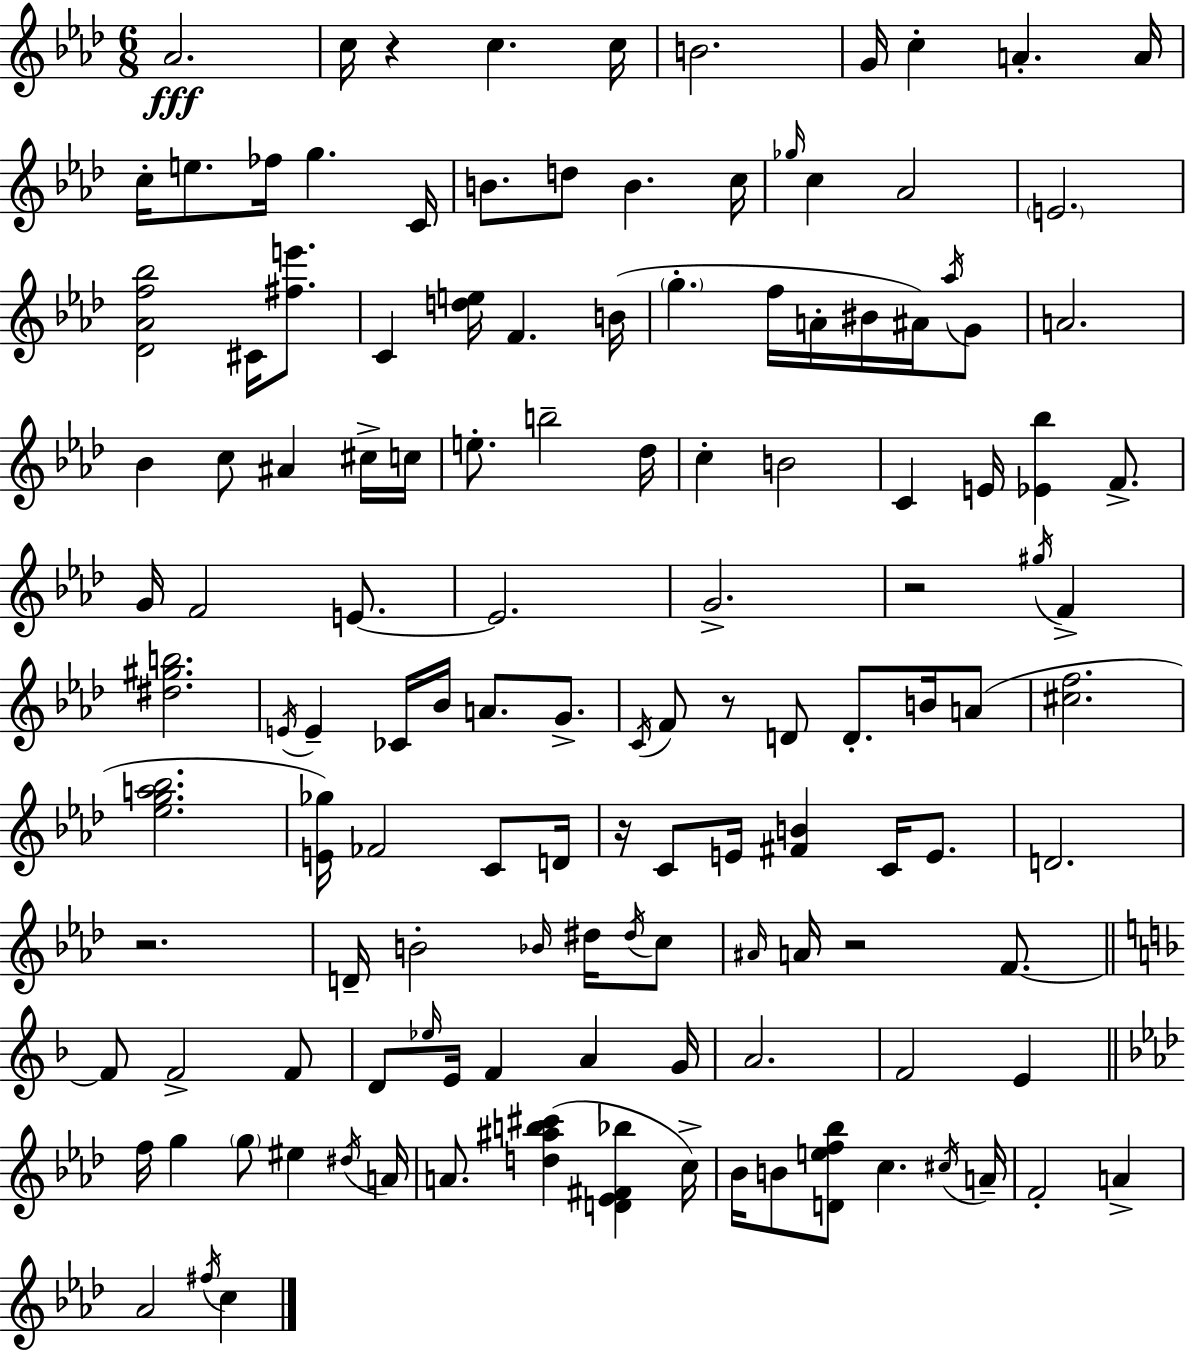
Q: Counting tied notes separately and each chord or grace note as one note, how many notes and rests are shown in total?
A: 131